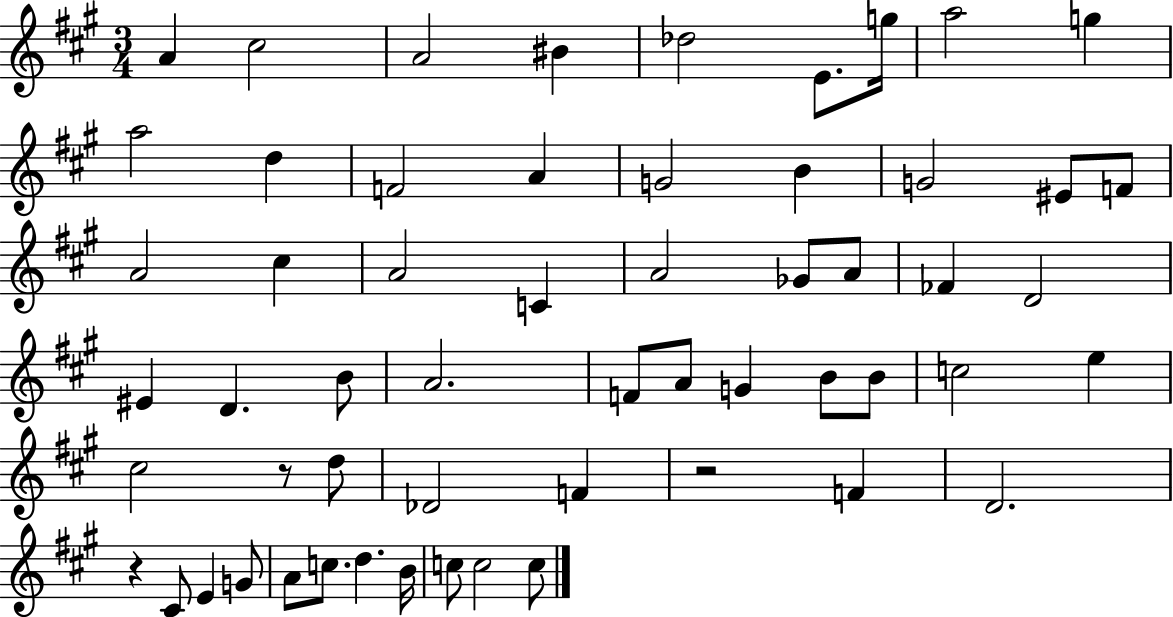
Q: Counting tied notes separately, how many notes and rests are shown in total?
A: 57